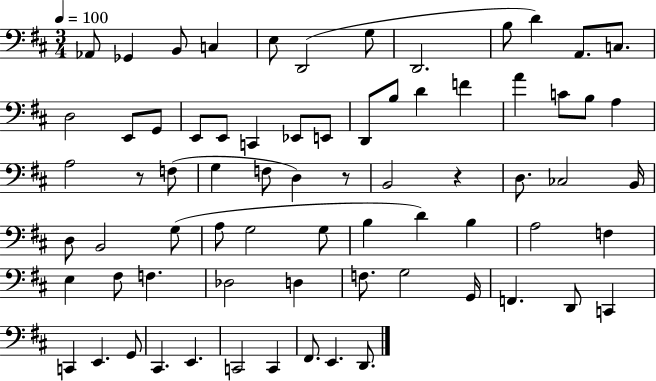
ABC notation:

X:1
T:
M:3/4
L:1/8
Q:1/4=100
K:D clef=bass
_A,, _G,,2 B,, =C,2 | E, (D,,4 G, | D,,6 | B, D2) A,,3/2 =C,3/2 |
D,4 E,, G,, | E,, E,, =C,,2 _E,, =E,, | D,, B, D2 =F2 | A2 =C B, A,2 |
A,4 z (=F, | G,2 =F, D,2) z | B,,4 z2 | D,3/2 _C,4 B,,/2 |
D, B,,4 (G, | A, G,4 G, | B,2 D2) B,2 | A,4 =F,2 |
E,2 F, =F,3 | _D,4 =D,2 | =F,3/2 G,4 G,,/2 | =F,,3 D,, =C,,2 |
=C,,2 E,,3 G,, | C,,3 E,,3 | =C,,4 =C,,2 | F,,3/2 E,,3 D,,3/2 |]